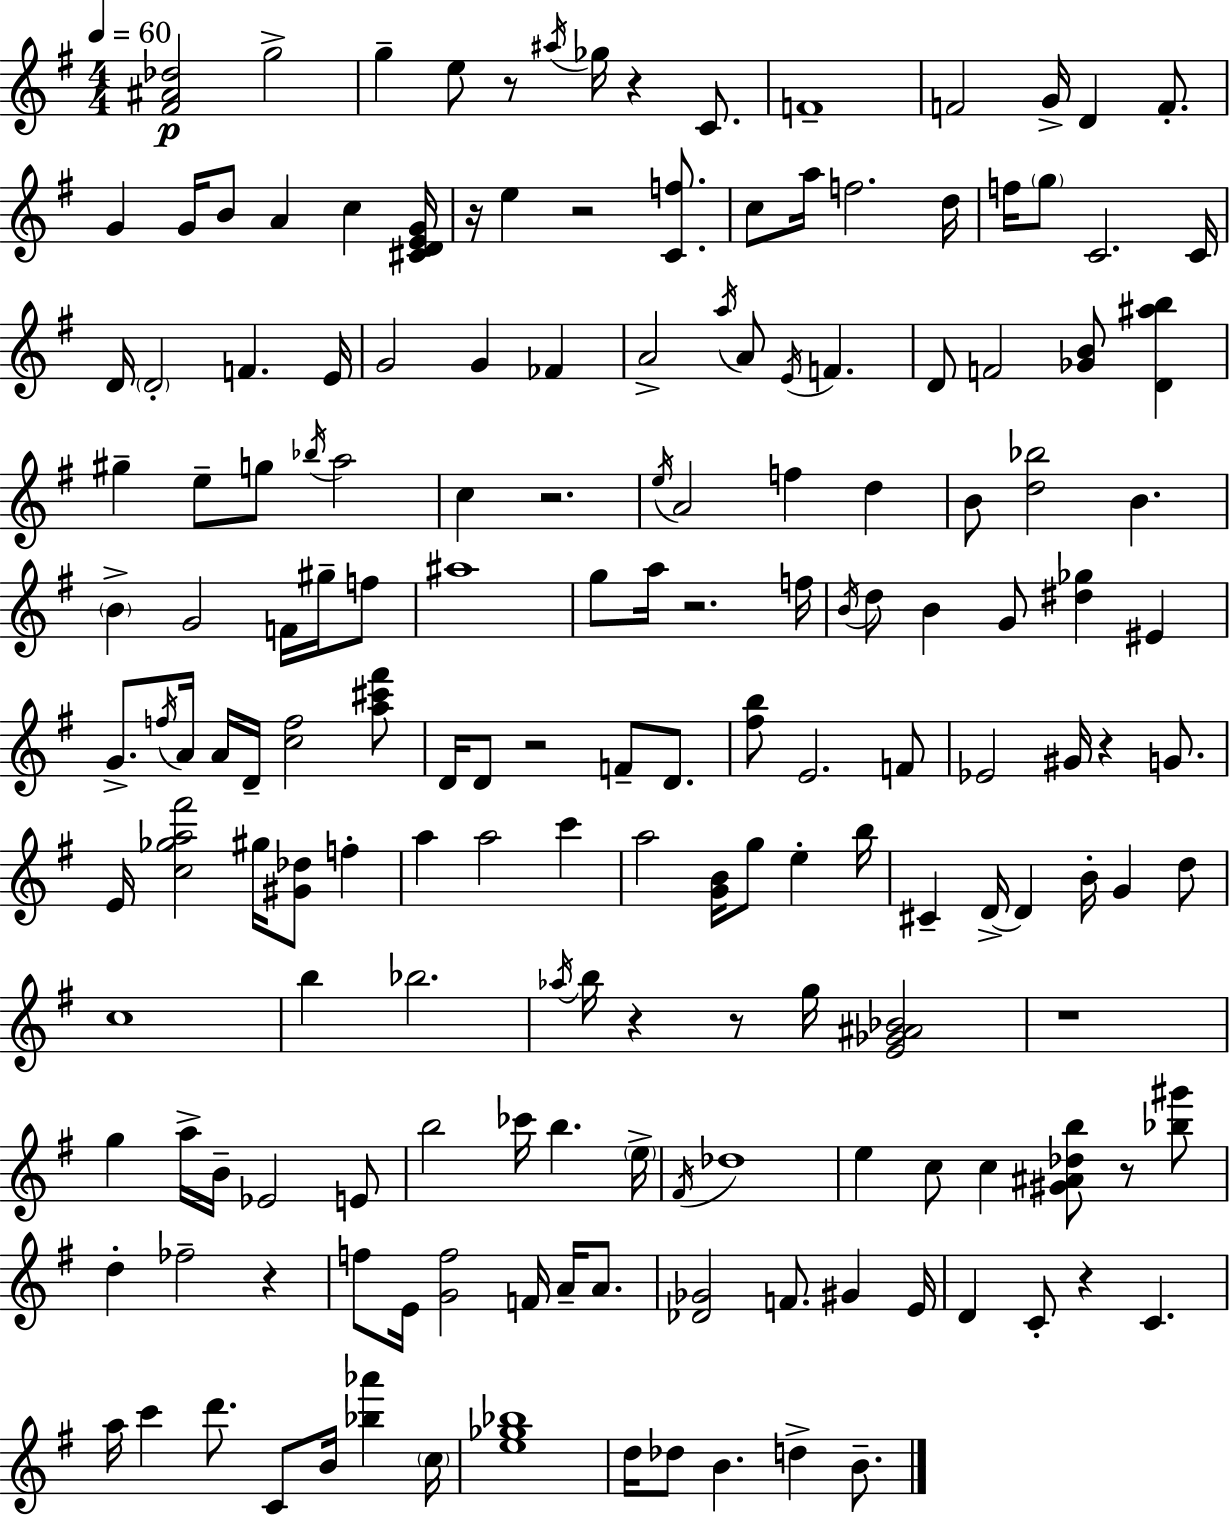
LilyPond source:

{
  \clef treble
  \numericTimeSignature
  \time 4/4
  \key e \minor
  \tempo 4 = 60
  <fis' ais' des''>2\p g''2-> | g''4-- e''8 r8 \acciaccatura { ais''16 } ges''16 r4 c'8. | f'1-- | f'2 g'16-> d'4 f'8.-. | \break g'4 g'16 b'8 a'4 c''4 <cis' d' e' g'>16 | r16 e''4 r2 <c' f''>8. | c''8 a''16 f''2. d''16 | f''16 \parenthesize g''8 c'2. c'16 | \break d'16 \parenthesize d'2-. f'4. e'16 | g'2 g'4 fes'4 | a'2-> \acciaccatura { a''16 } a'8 \acciaccatura { e'16 } f'4. | d'8 f'2 <ges' b'>8 <d' ais'' b''>4 | \break gis''4-- e''8-- g''8 \acciaccatura { bes''16 } a''2 | c''4 r2. | \acciaccatura { e''16 } a'2 f''4 d''4 | b'8 <d'' bes''>2 b'4. | \break \parenthesize b'4-> g'2 f'16 gis''16-- f''8 | ais''1 | g''8 a''16 r2. f''16 | \acciaccatura { b'16 } d''8 b'4 g'8 <dis'' ges''>4 eis'4 | \break g'8.-> \acciaccatura { f''16 } a'16 a'16 d'16-- <c'' f''>2 <a'' cis''' fis'''>8 | d'16 d'8 r2 f'8-- d'8. | <fis'' b''>8 e'2. f'8 | ees'2 gis'16 r4 g'8. | \break e'16 <c'' ges'' a'' fis'''>2 gis''16 <gis' des''>8 f''4-. | a''4 a''2 c'''4 | a''2 <g' b'>16 g''8 e''4-. b''16 | cis'4-- d'16->~ d'4 b'16-. g'4 d''8 | \break c''1 | b''4 bes''2. | \acciaccatura { aes''16 } b''16 r4 r8 g''16 <e' ges' ais' bes'>2 | r1 | \break g''4 a''16-> b'16-- ees'2 e'8 | b''2 ces'''16 b''4. \parenthesize e''16-> | \acciaccatura { fis'16 } des''1 | e''4 c''8 c''4 <gis' ais' des'' b''>8 r8 <bes'' gis'''>8 | \break d''4-. fes''2-- r4 | f''8 e'16 <g' f''>2 f'16 a'16-- a'8. | <des' ges'>2 f'8. gis'4 e'16 | d'4 c'8-. r4 c'4. | \break a''16 c'''4 d'''8. c'8 b'16 <bes'' aes'''>4 \parenthesize c''16 | <e'' ges'' bes''>1 | d''16 des''8 b'4. d''4-> b'8.-- | \bar "|."
}